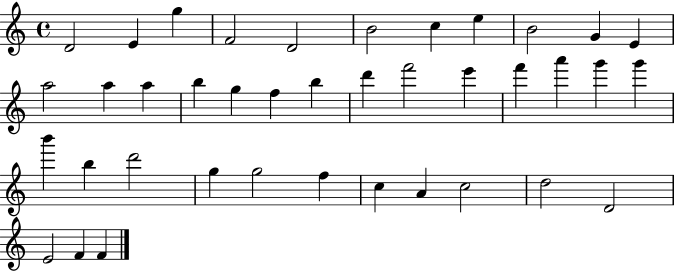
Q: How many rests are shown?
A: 0